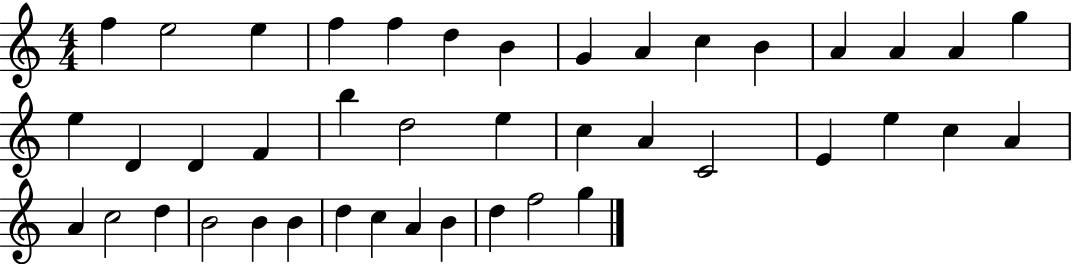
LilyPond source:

{
  \clef treble
  \numericTimeSignature
  \time 4/4
  \key c \major
  f''4 e''2 e''4 | f''4 f''4 d''4 b'4 | g'4 a'4 c''4 b'4 | a'4 a'4 a'4 g''4 | \break e''4 d'4 d'4 f'4 | b''4 d''2 e''4 | c''4 a'4 c'2 | e'4 e''4 c''4 a'4 | \break a'4 c''2 d''4 | b'2 b'4 b'4 | d''4 c''4 a'4 b'4 | d''4 f''2 g''4 | \break \bar "|."
}